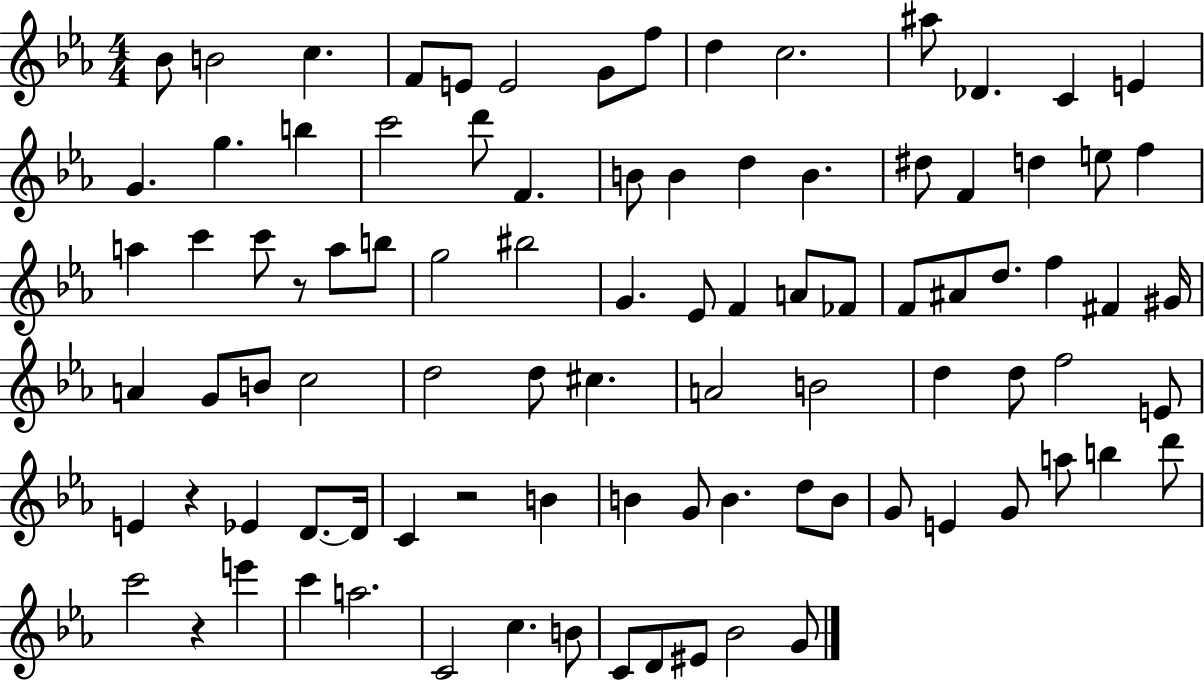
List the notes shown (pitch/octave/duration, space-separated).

Bb4/e B4/h C5/q. F4/e E4/e E4/h G4/e F5/e D5/q C5/h. A#5/e Db4/q. C4/q E4/q G4/q. G5/q. B5/q C6/h D6/e F4/q. B4/e B4/q D5/q B4/q. D#5/e F4/q D5/q E5/e F5/q A5/q C6/q C6/e R/e A5/e B5/e G5/h B#5/h G4/q. Eb4/e F4/q A4/e Fb4/e F4/e A#4/e D5/e. F5/q F#4/q G#4/s A4/q G4/e B4/e C5/h D5/h D5/e C#5/q. A4/h B4/h D5/q D5/e F5/h E4/e E4/q R/q Eb4/q D4/e. D4/s C4/q R/h B4/q B4/q G4/e B4/q. D5/e B4/e G4/e E4/q G4/e A5/e B5/q D6/e C6/h R/q E6/q C6/q A5/h. C4/h C5/q. B4/e C4/e D4/e E#4/e Bb4/h G4/e